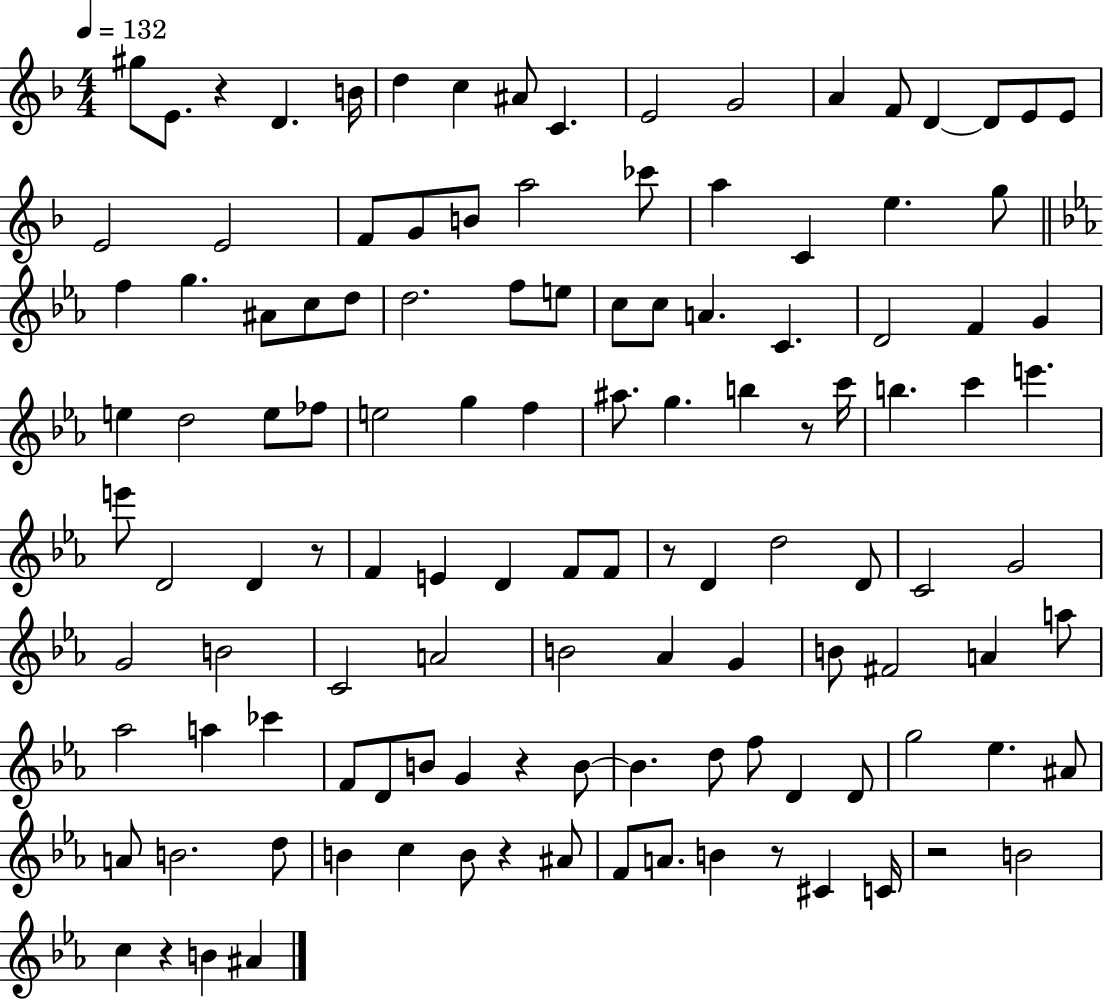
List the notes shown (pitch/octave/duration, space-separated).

G#5/e E4/e. R/q D4/q. B4/s D5/q C5/q A#4/e C4/q. E4/h G4/h A4/q F4/e D4/q D4/e E4/e E4/e E4/h E4/h F4/e G4/e B4/e A5/h Cb6/e A5/q C4/q E5/q. G5/e F5/q G5/q. A#4/e C5/e D5/e D5/h. F5/e E5/e C5/e C5/e A4/q. C4/q. D4/h F4/q G4/q E5/q D5/h E5/e Fb5/e E5/h G5/q F5/q A#5/e. G5/q. B5/q R/e C6/s B5/q. C6/q E6/q. E6/e D4/h D4/q R/e F4/q E4/q D4/q F4/e F4/e R/e D4/q D5/h D4/e C4/h G4/h G4/h B4/h C4/h A4/h B4/h Ab4/q G4/q B4/e F#4/h A4/q A5/e Ab5/h A5/q Cb6/q F4/e D4/e B4/e G4/q R/q B4/e B4/q. D5/e F5/e D4/q D4/e G5/h Eb5/q. A#4/e A4/e B4/h. D5/e B4/q C5/q B4/e R/q A#4/e F4/e A4/e. B4/q R/e C#4/q C4/s R/h B4/h C5/q R/q B4/q A#4/q